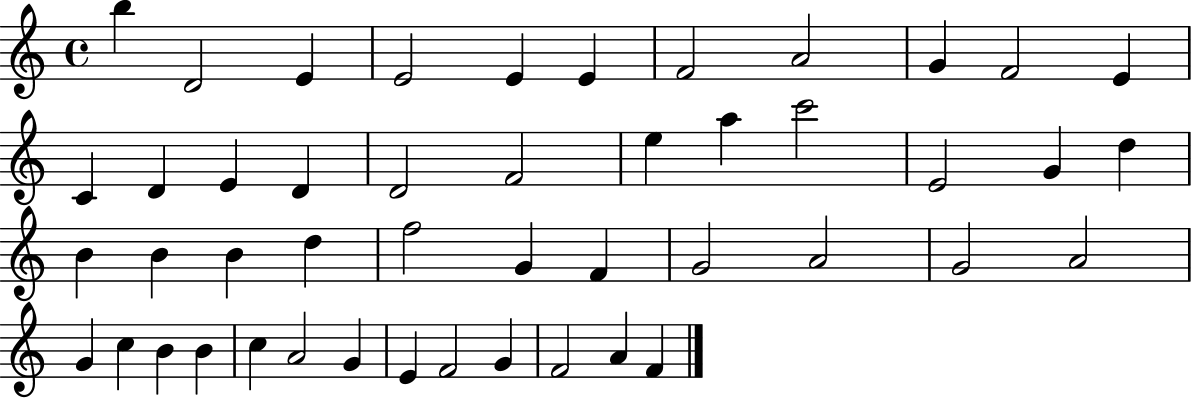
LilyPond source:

{
  \clef treble
  \time 4/4
  \defaultTimeSignature
  \key c \major
  b''4 d'2 e'4 | e'2 e'4 e'4 | f'2 a'2 | g'4 f'2 e'4 | \break c'4 d'4 e'4 d'4 | d'2 f'2 | e''4 a''4 c'''2 | e'2 g'4 d''4 | \break b'4 b'4 b'4 d''4 | f''2 g'4 f'4 | g'2 a'2 | g'2 a'2 | \break g'4 c''4 b'4 b'4 | c''4 a'2 g'4 | e'4 f'2 g'4 | f'2 a'4 f'4 | \break \bar "|."
}